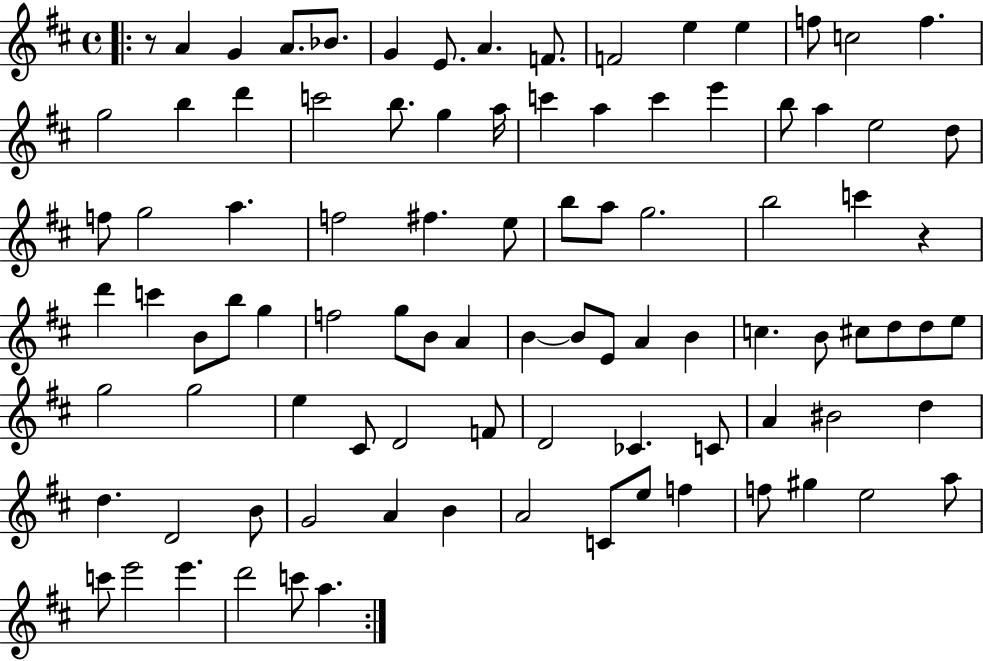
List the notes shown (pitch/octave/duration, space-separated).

R/e A4/q G4/q A4/e. Bb4/e. G4/q E4/e. A4/q. F4/e. F4/h E5/q E5/q F5/e C5/h F5/q. G5/h B5/q D6/q C6/h B5/e. G5/q A5/s C6/q A5/q C6/q E6/q B5/e A5/q E5/h D5/e F5/e G5/h A5/q. F5/h F#5/q. E5/e B5/e A5/e G5/h. B5/h C6/q R/q D6/q C6/q B4/e B5/e G5/q F5/h G5/e B4/e A4/q B4/q B4/e E4/e A4/q B4/q C5/q. B4/e C#5/e D5/e D5/e E5/e G5/h G5/h E5/q C#4/e D4/h F4/e D4/h Cb4/q. C4/e A4/q B#4/h D5/q D5/q. D4/h B4/e G4/h A4/q B4/q A4/h C4/e E5/e F5/q F5/e G#5/q E5/h A5/e C6/e E6/h E6/q. D6/h C6/e A5/q.